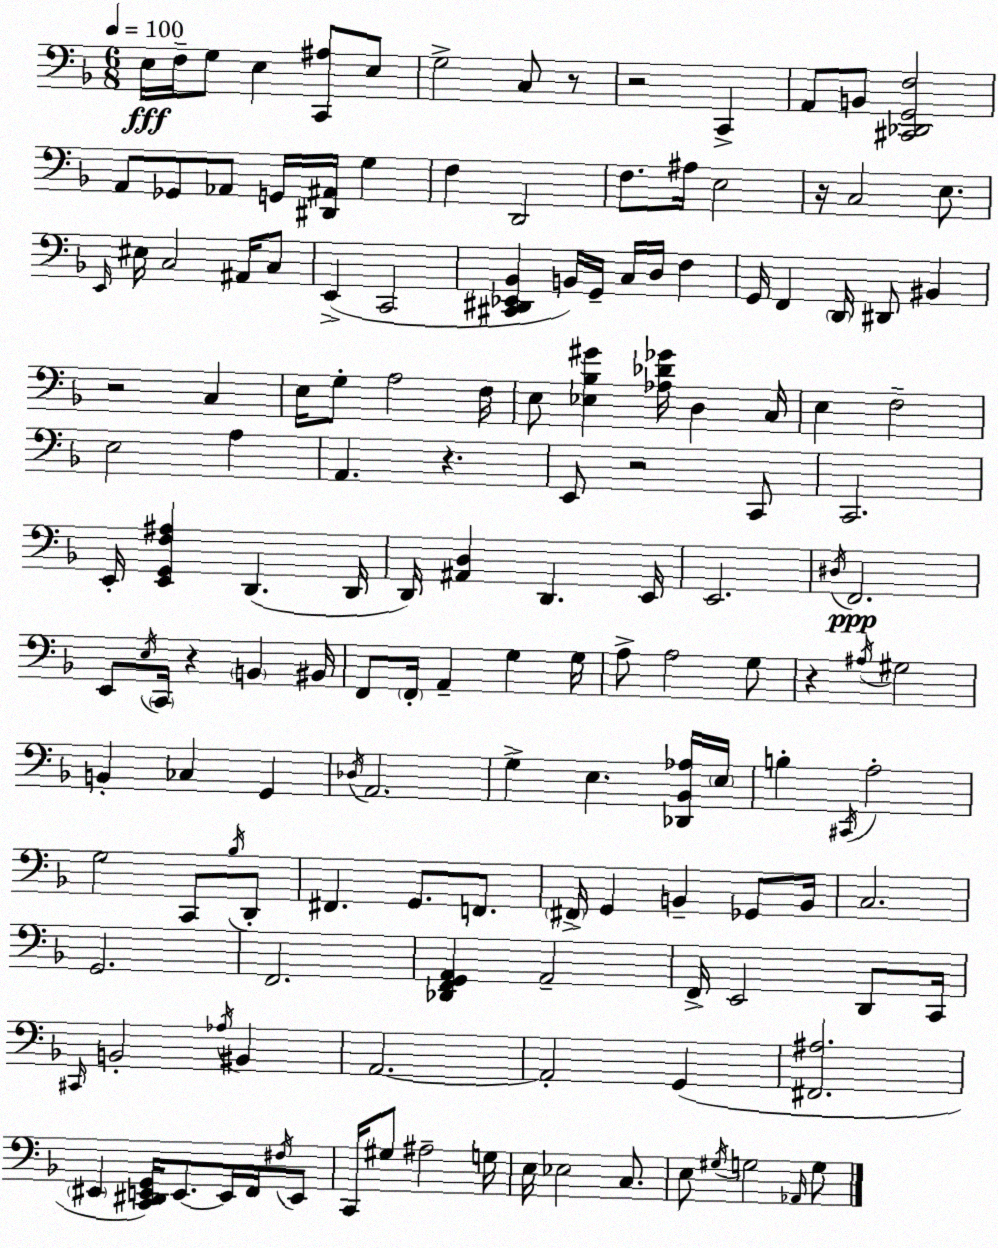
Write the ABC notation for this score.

X:1
T:
M:6/8
L:1/8
Q:1/4=100
K:F clef=bass
!fff!E,/2 !tenuto!F,/2 G, E,2 [C,,^A,] E, | !accent!G,4 C, z | z4 !accent!C,,2 | A,, =B,, [^C,,_D,,G,,F,]4 |
A,, _G,, _A,, =G,,/2 [^D,,^A,,]/2 =G,2 | F,2 D,,4 | F,3/2 ^A,/2 E,4 | z/2 C,4 E,3/2 |
{E,,/2} ^E,/2 C,4 ^A,,/2 C, | (!accent!E,,2 C,,4 | [^C,,^D,,_E,,B,,]2 =B,,/2) !tenuto!G,,/2 =C,/2 =D,/2 F,2 | G,,/2 F,,2 D,,/2 ^D,, ^B,,2 |
z4 C,2 | E,/2 .G, A,4 F,/2 | E, [_E,B,^G]2 [_A,_D_G]/2 =D,2 C,/2 | E,2 !tenuto!F,4 |
E,4 A,2 | A,,3 z3 | E,, z4 C,, | C,,6 |
.E,,/2 [E,,G,,F,^A,]2 (D,,3 D,,/2 | D,,/2) [^A,,D,]2 D,,3 E,,/2 | E,,6 | {/^D,/2} !ppp!F,,6 |
E,, {/E,/2} C,,/2 z2 =B,,2 ^B,,/2 | F,, .F,,/2 !tenuto!A,,2 G,2 G,/2 | !accent!A, A,4 G, | z2 {/^A,/2} ^G,4 |
.=B,,2 _C,2 G,,2 | {/_D,/2} A,,6 | !accent!G,2 E,3 [_D,,B,,_A,]/2 E,/2 | .=B,2 {/^C,,/2} .A,4 |
G,4 C,, {/B,/2} .D,, | ^F,,3 G,,3/2 =F,,3/2 | !accent!^F,,/2 G,,2 !tenuto!=B,,2 _G,, =B,,/2 | C,6 |
G,,6 | F,,6 | [_D,,F,,G,,A,,]2 !tenuto!A,,4 | !accent!F,,/2 E,,4 D,, C,,/2 |
{^C,,/2} .=B,,4 {/_A,/2} ^B,,2 | A,,6- | .A,,4 (G,,2 | [^F,,^A,]6 |
^E,,2 [C,,^D,,=E,,G,,]/2) =E,,3/2- =E,,/2 F,,/2 {/^F,/2} =E,, | C,,/2 ^G, !tenuto!^A,4 =G,/2 | E,/2 _E,4 C,3/2 | E, {/^G,/2} =G,4 {_A,,/2} =G, |]